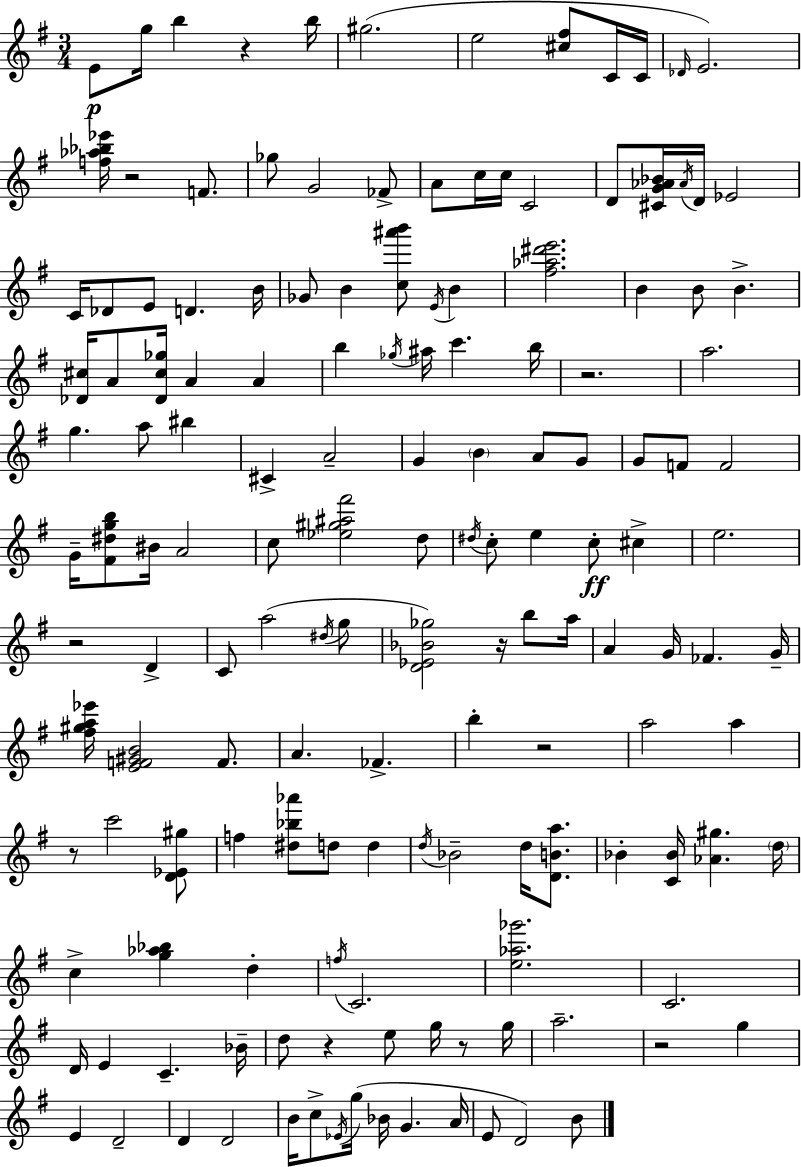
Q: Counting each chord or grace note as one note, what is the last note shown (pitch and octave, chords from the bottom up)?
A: B4